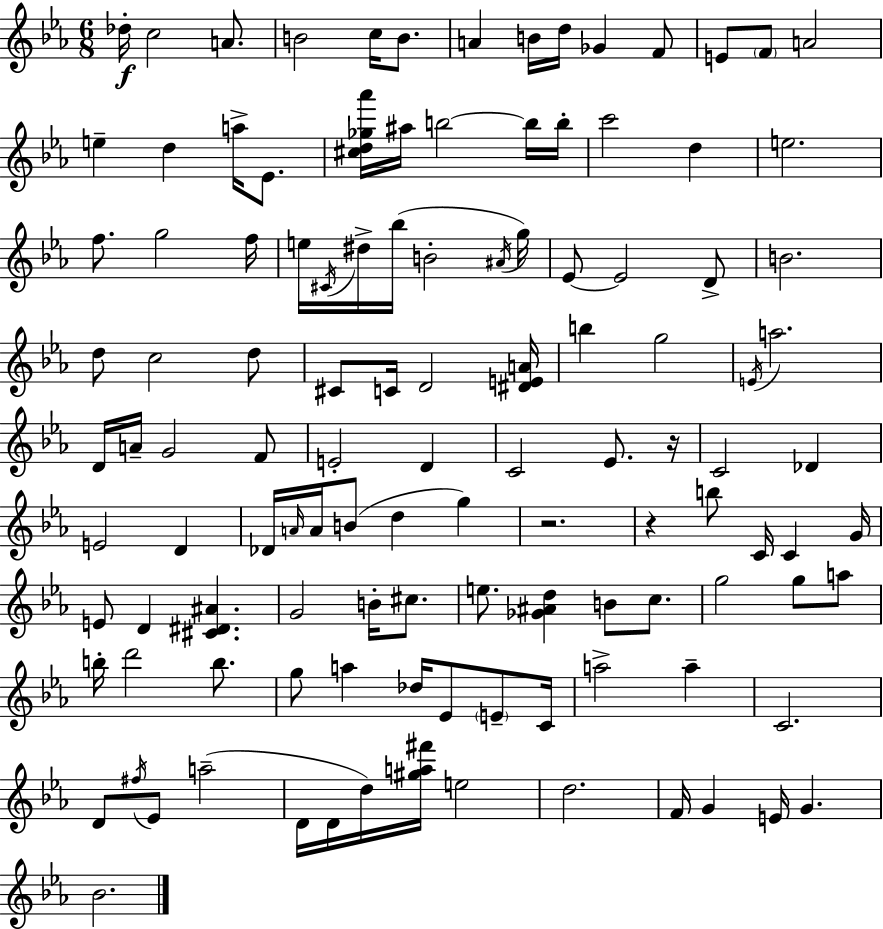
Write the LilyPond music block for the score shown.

{
  \clef treble
  \numericTimeSignature
  \time 6/8
  \key c \minor
  des''16-.\f c''2 a'8. | b'2 c''16 b'8. | a'4 b'16 d''16 ges'4 f'8 | e'8 \parenthesize f'8 a'2 | \break e''4-- d''4 a''16-> ees'8. | <cis'' d'' ges'' aes'''>16 ais''16 b''2~ b''16 b''16-. | c'''2 d''4 | e''2. | \break f''8. g''2 f''16 | e''16 \acciaccatura { cis'16 } dis''16-> bes''16( b'2-. \acciaccatura { ais'16 } g''16) | ees'8~ ees'2 d'8-> | b'2. | \break d''8 c''2 d''8 | cis'8 c'16 d'2 <dis' e' a'>16 | b''4 g''2 | \acciaccatura { e'16 } a''2. | \break d'16 a'16-- g'2 f'8 | e'2-. d'4 | c'2 ees'8. r16 | c'2 des'4 | \break e'2 d'4 | des'16 \grace { a'16 } a'16 b'8( d''4 g''4) | r2. | r4 b''8 c'16 c'4 g'16 | \break e'8 d'4 <cis' dis' ais'>4. | g'2 b'16-. cis''8. | e''8. <ges' ais' d''>4 b'8 c''8. | g''2 g''8 a''8 | \break b''16-. d'''2 b''8. | g''8 a''4 des''16 ees'8 \parenthesize e'8-- c'16 | a''2-> a''4-- | c'2. | \break d'8 \acciaccatura { fis''16 } ees'8 a''2--( | d'16 d'16 d''16) <gis'' a'' fis'''>16 e''2 | d''2. | f'16 g'4 e'16 g'4. | \break bes'2. | \bar "|."
}